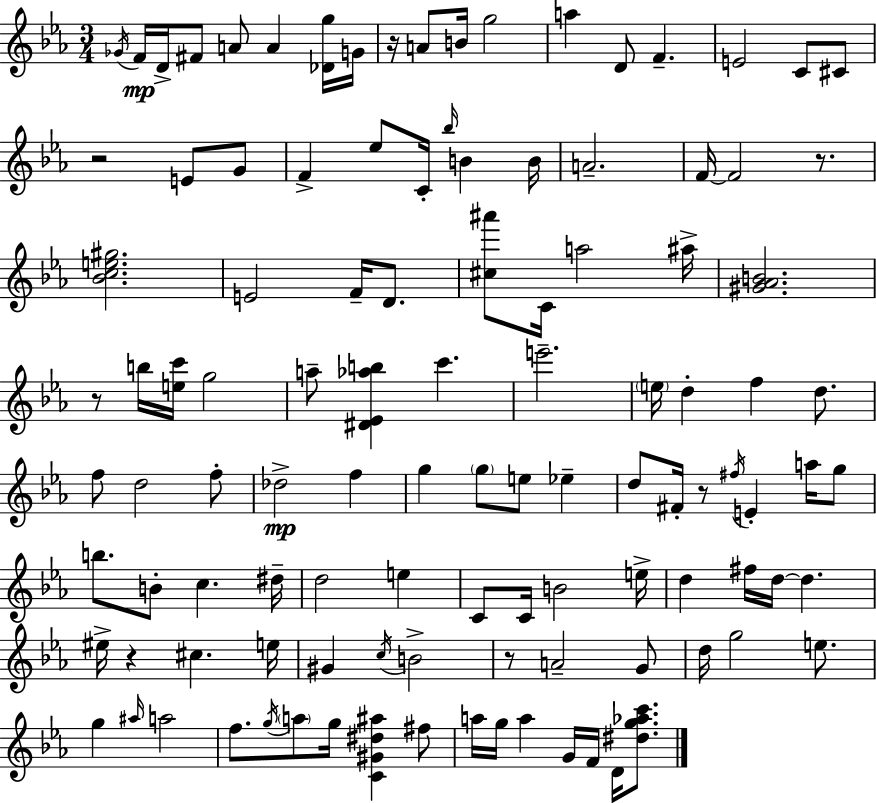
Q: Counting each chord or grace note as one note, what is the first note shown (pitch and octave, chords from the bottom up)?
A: Gb4